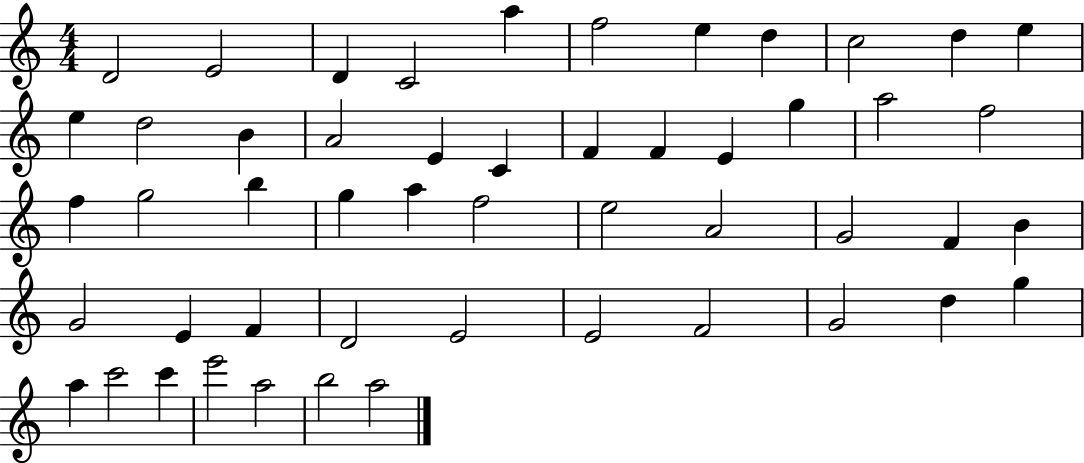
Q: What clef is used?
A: treble